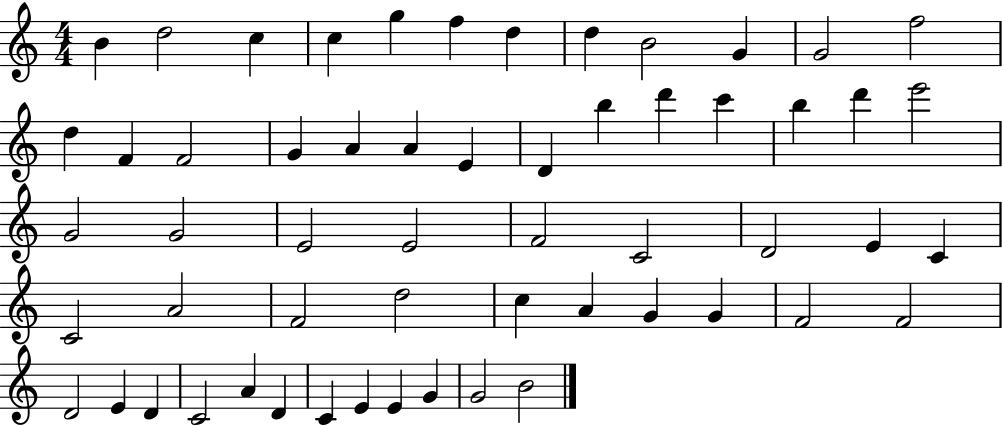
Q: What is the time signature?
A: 4/4